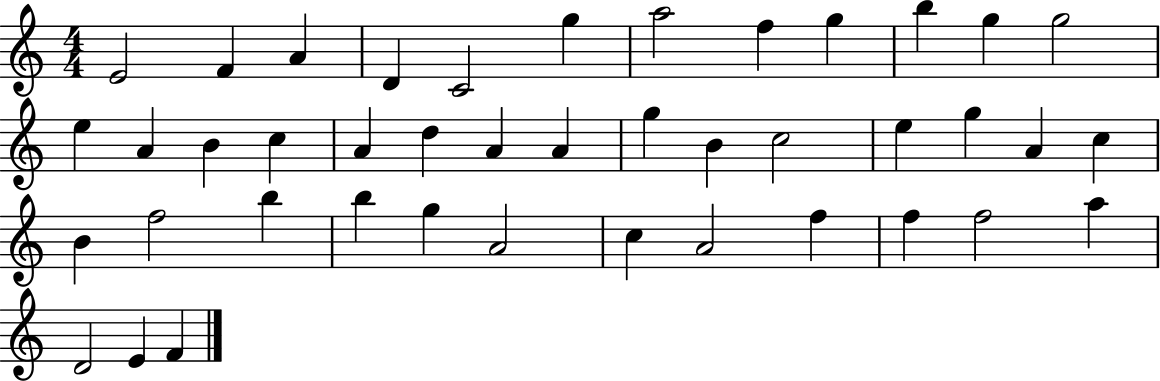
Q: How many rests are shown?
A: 0